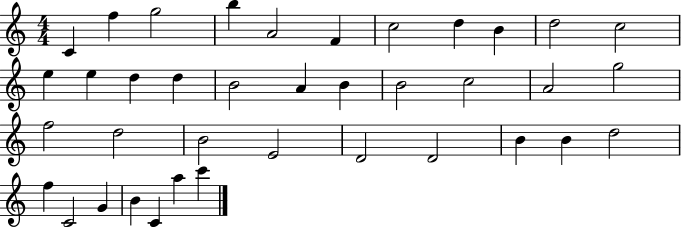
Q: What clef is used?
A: treble